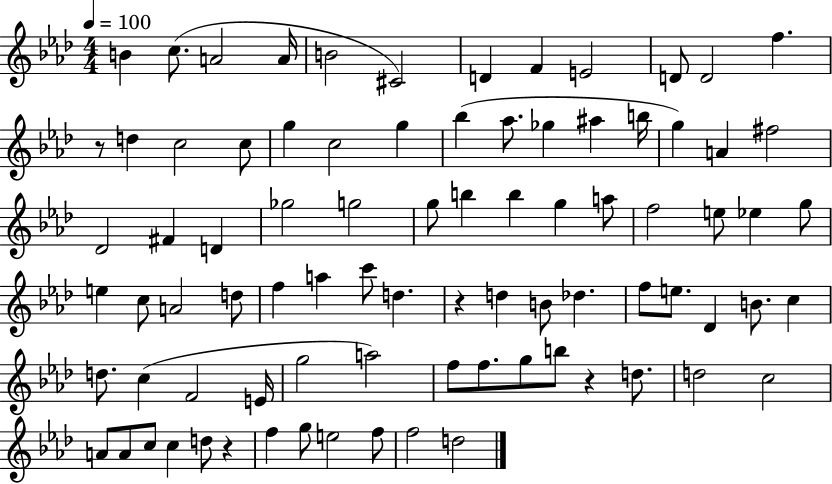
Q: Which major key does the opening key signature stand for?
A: Ab major